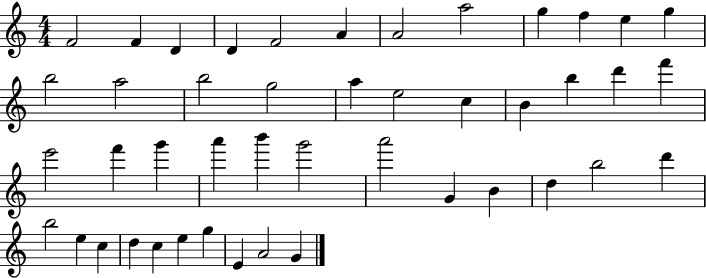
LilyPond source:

{
  \clef treble
  \numericTimeSignature
  \time 4/4
  \key c \major
  f'2 f'4 d'4 | d'4 f'2 a'4 | a'2 a''2 | g''4 f''4 e''4 g''4 | \break b''2 a''2 | b''2 g''2 | a''4 e''2 c''4 | b'4 b''4 d'''4 f'''4 | \break e'''2 f'''4 g'''4 | a'''4 b'''4 g'''2 | a'''2 g'4 b'4 | d''4 b''2 d'''4 | \break b''2 e''4 c''4 | d''4 c''4 e''4 g''4 | e'4 a'2 g'4 | \bar "|."
}